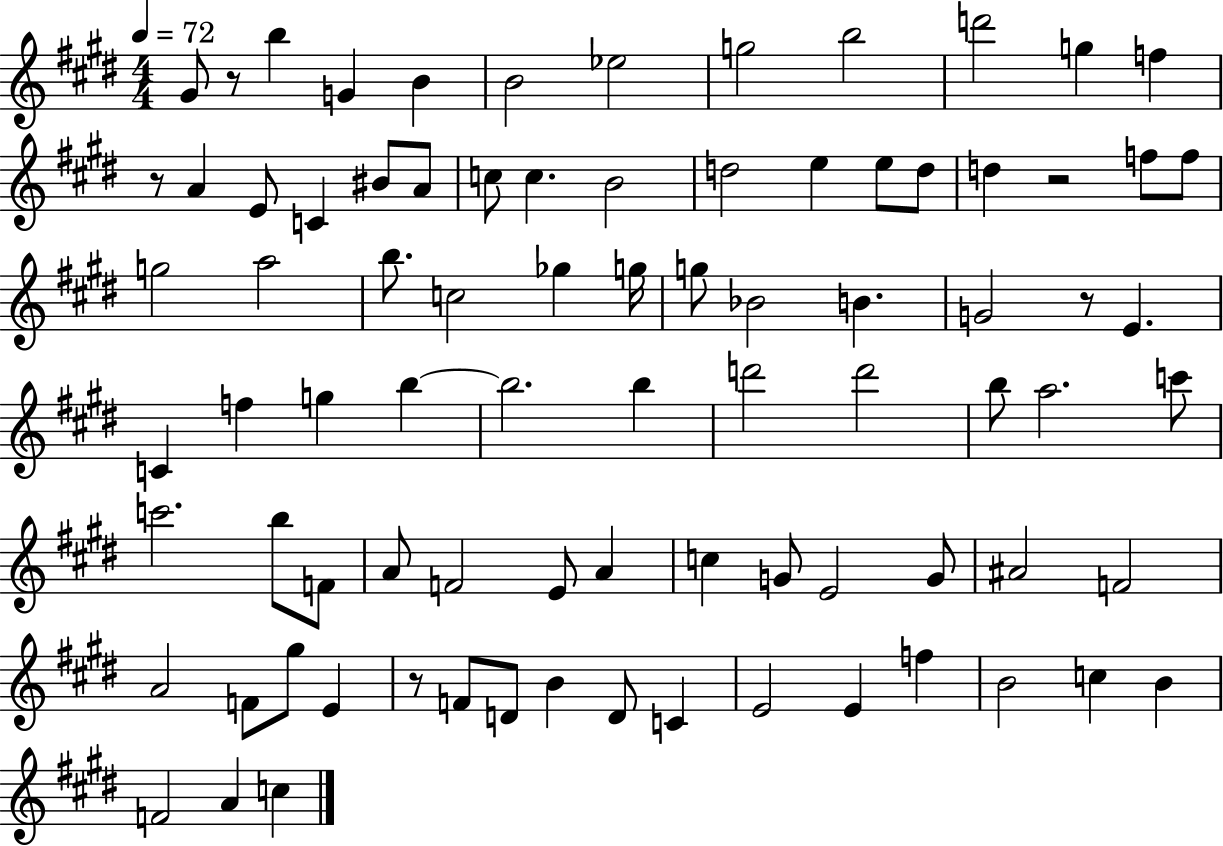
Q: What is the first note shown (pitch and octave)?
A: G#4